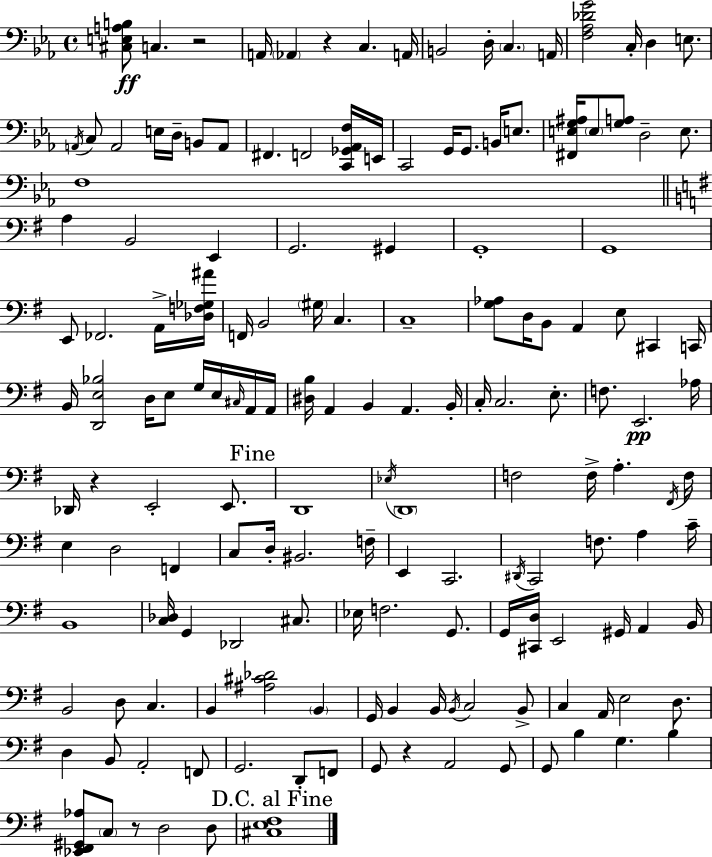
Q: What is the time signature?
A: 4/4